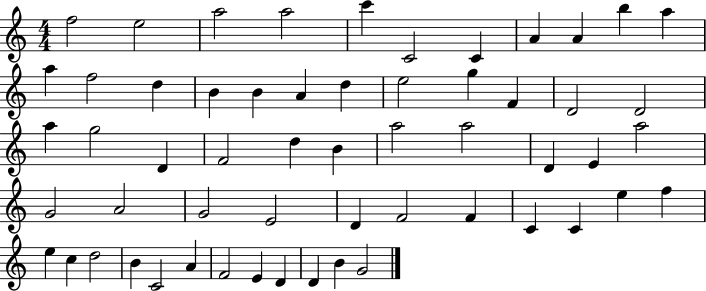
F5/h E5/h A5/h A5/h C6/q C4/h C4/q A4/q A4/q B5/q A5/q A5/q F5/h D5/q B4/q B4/q A4/q D5/q E5/h G5/q F4/q D4/h D4/h A5/q G5/h D4/q F4/h D5/q B4/q A5/h A5/h D4/q E4/q A5/h G4/h A4/h G4/h E4/h D4/q F4/h F4/q C4/q C4/q E5/q F5/q E5/q C5/q D5/h B4/q C4/h A4/q F4/h E4/q D4/q D4/q B4/q G4/h